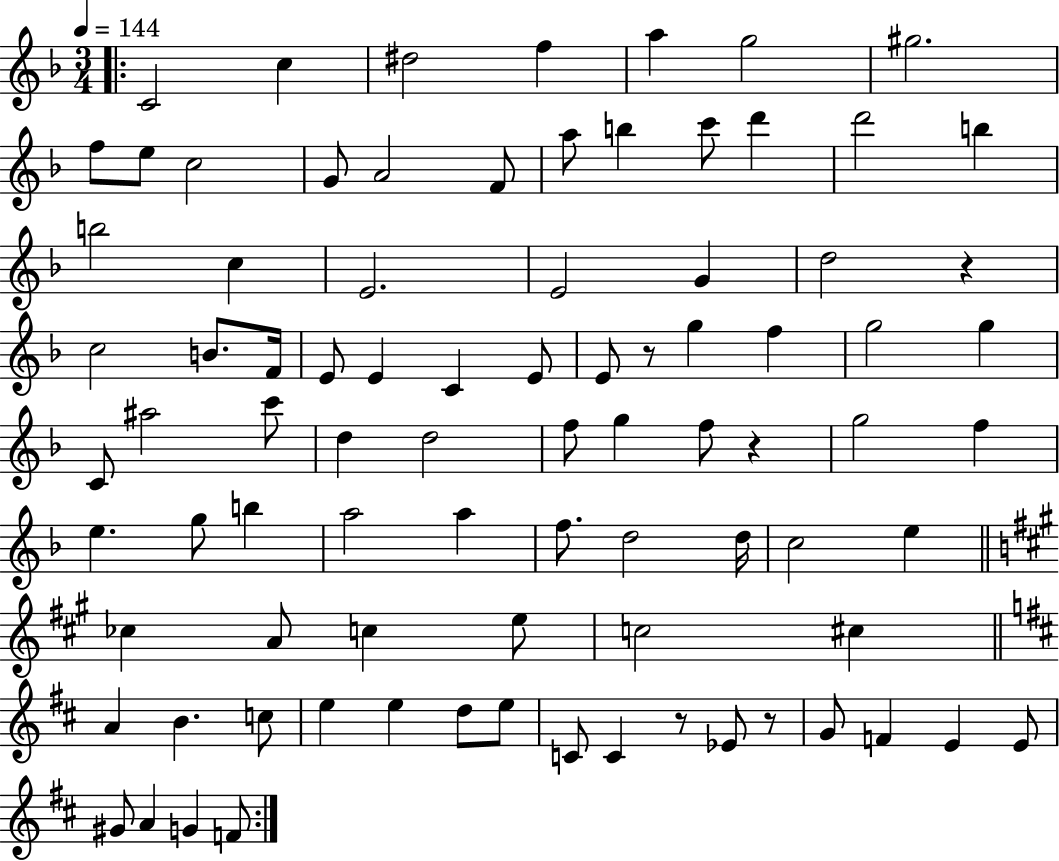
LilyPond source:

{
  \clef treble
  \numericTimeSignature
  \time 3/4
  \key f \major
  \tempo 4 = 144
  \repeat volta 2 { \bar ".|:" c'2 c''4 | dis''2 f''4 | a''4 g''2 | gis''2. | \break f''8 e''8 c''2 | g'8 a'2 f'8 | a''8 b''4 c'''8 d'''4 | d'''2 b''4 | \break b''2 c''4 | e'2. | e'2 g'4 | d''2 r4 | \break c''2 b'8. f'16 | e'8 e'4 c'4 e'8 | e'8 r8 g''4 f''4 | g''2 g''4 | \break c'8 ais''2 c'''8 | d''4 d''2 | f''8 g''4 f''8 r4 | g''2 f''4 | \break e''4. g''8 b''4 | a''2 a''4 | f''8. d''2 d''16 | c''2 e''4 | \break \bar "||" \break \key a \major ces''4 a'8 c''4 e''8 | c''2 cis''4 | \bar "||" \break \key d \major a'4 b'4. c''8 | e''4 e''4 d''8 e''8 | c'8 c'4 r8 ees'8 r8 | g'8 f'4 e'4 e'8 | \break gis'8 a'4 g'4 f'8 | }
}